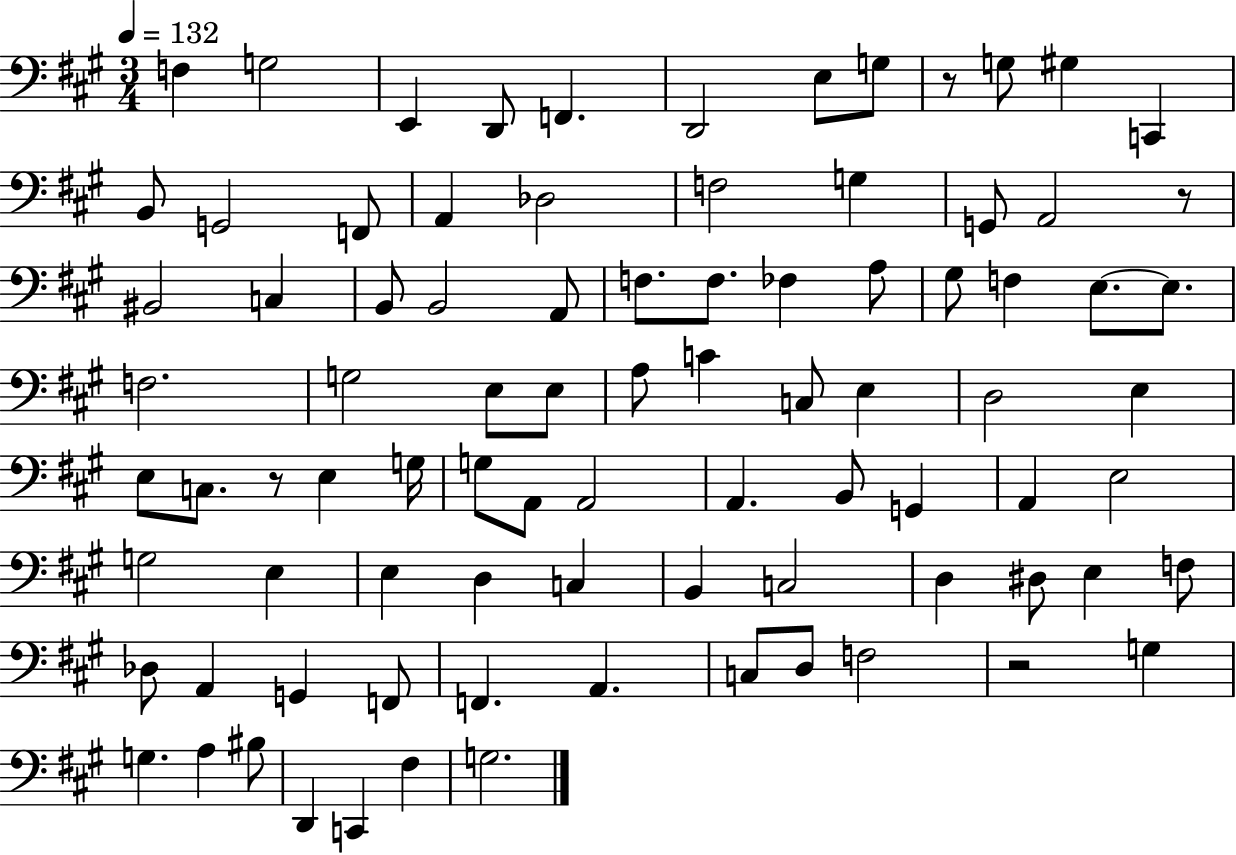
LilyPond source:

{
  \clef bass
  \numericTimeSignature
  \time 3/4
  \key a \major
  \tempo 4 = 132
  f4 g2 | e,4 d,8 f,4. | d,2 e8 g8 | r8 g8 gis4 c,4 | \break b,8 g,2 f,8 | a,4 des2 | f2 g4 | g,8 a,2 r8 | \break bis,2 c4 | b,8 b,2 a,8 | f8. f8. fes4 a8 | gis8 f4 e8.~ e8. | \break f2. | g2 e8 e8 | a8 c'4 c8 e4 | d2 e4 | \break e8 c8. r8 e4 g16 | g8 a,8 a,2 | a,4. b,8 g,4 | a,4 e2 | \break g2 e4 | e4 d4 c4 | b,4 c2 | d4 dis8 e4 f8 | \break des8 a,4 g,4 f,8 | f,4. a,4. | c8 d8 f2 | r2 g4 | \break g4. a4 bis8 | d,4 c,4 fis4 | g2. | \bar "|."
}